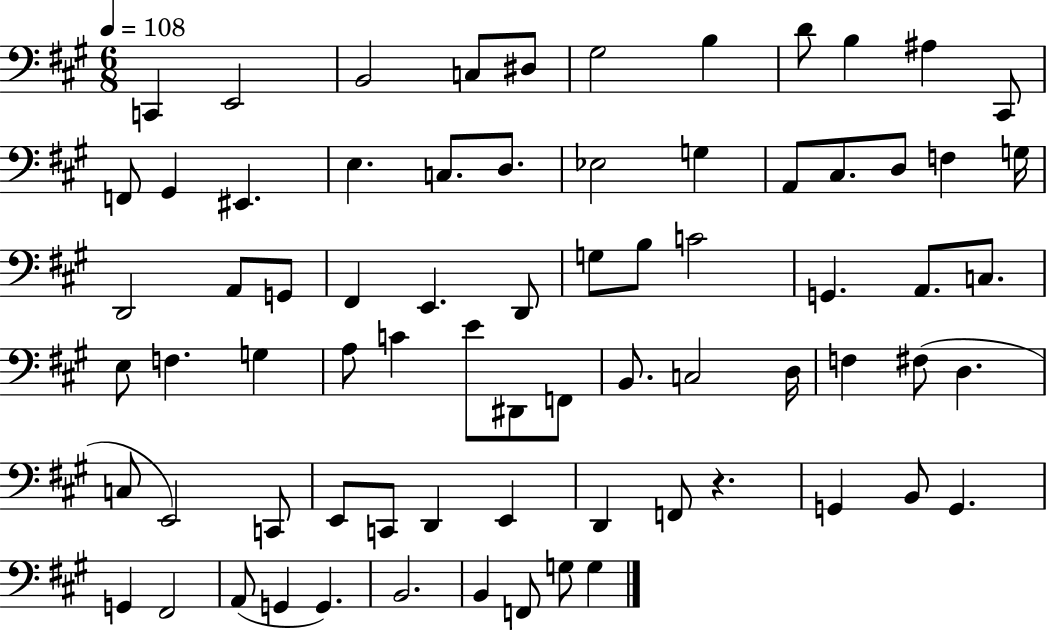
{
  \clef bass
  \numericTimeSignature
  \time 6/8
  \key a \major
  \tempo 4 = 108
  c,4 e,2 | b,2 c8 dis8 | gis2 b4 | d'8 b4 ais4 cis,8 | \break f,8 gis,4 eis,4. | e4. c8. d8. | ees2 g4 | a,8 cis8. d8 f4 g16 | \break d,2 a,8 g,8 | fis,4 e,4. d,8 | g8 b8 c'2 | g,4. a,8. c8. | \break e8 f4. g4 | a8 c'4 e'8 dis,8 f,8 | b,8. c2 d16 | f4 fis8( d4. | \break c8 e,2) c,8 | e,8 c,8 d,4 e,4 | d,4 f,8 r4. | g,4 b,8 g,4. | \break g,4 fis,2 | a,8( g,4 g,4.) | b,2. | b,4 f,8 g8 g4 | \break \bar "|."
}